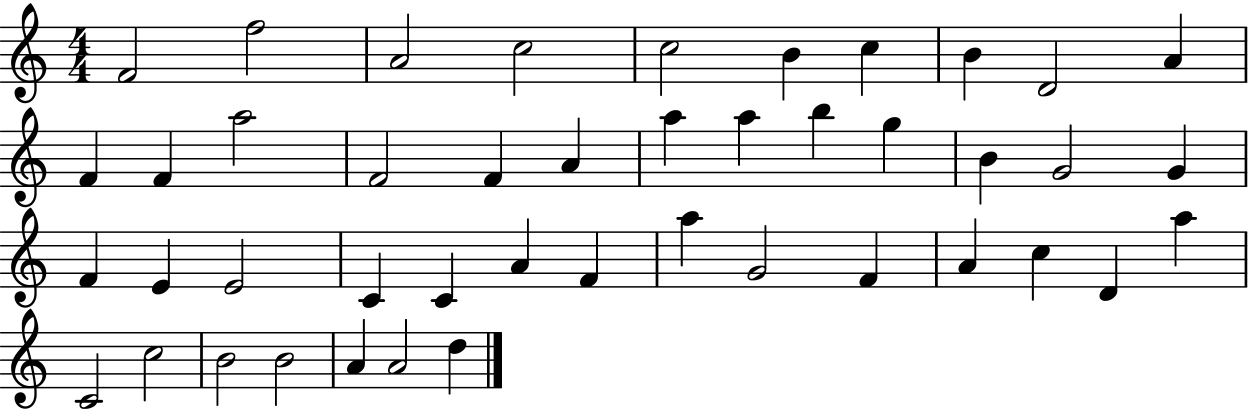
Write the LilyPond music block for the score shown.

{
  \clef treble
  \numericTimeSignature
  \time 4/4
  \key c \major
  f'2 f''2 | a'2 c''2 | c''2 b'4 c''4 | b'4 d'2 a'4 | \break f'4 f'4 a''2 | f'2 f'4 a'4 | a''4 a''4 b''4 g''4 | b'4 g'2 g'4 | \break f'4 e'4 e'2 | c'4 c'4 a'4 f'4 | a''4 g'2 f'4 | a'4 c''4 d'4 a''4 | \break c'2 c''2 | b'2 b'2 | a'4 a'2 d''4 | \bar "|."
}